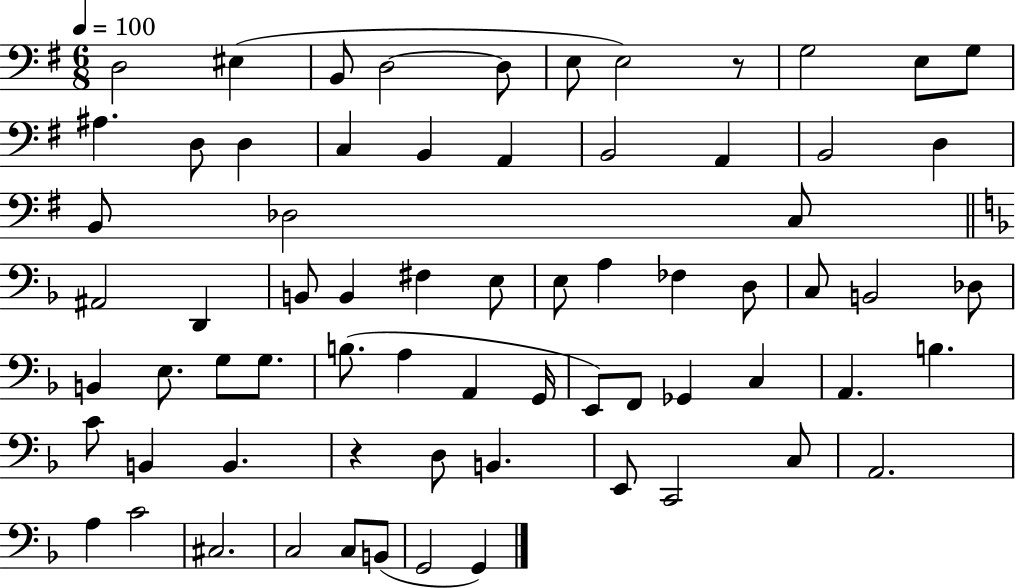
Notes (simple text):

D3/h E#3/q B2/e D3/h D3/e E3/e E3/h R/e G3/h E3/e G3/e A#3/q. D3/e D3/q C3/q B2/q A2/q B2/h A2/q B2/h D3/q B2/e Db3/h C3/e A#2/h D2/q B2/e B2/q F#3/q E3/e E3/e A3/q Fb3/q D3/e C3/e B2/h Db3/e B2/q E3/e. G3/e G3/e. B3/e. A3/q A2/q G2/s E2/e F2/e Gb2/q C3/q A2/q. B3/q. C4/e B2/q B2/q. R/q D3/e B2/q. E2/e C2/h C3/e A2/h. A3/q C4/h C#3/h. C3/h C3/e B2/e G2/h G2/q